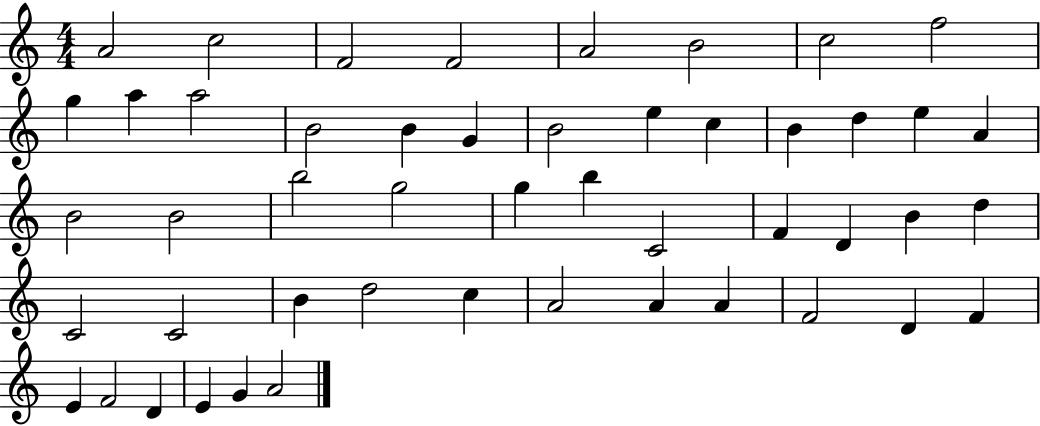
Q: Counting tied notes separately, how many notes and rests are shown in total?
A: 49